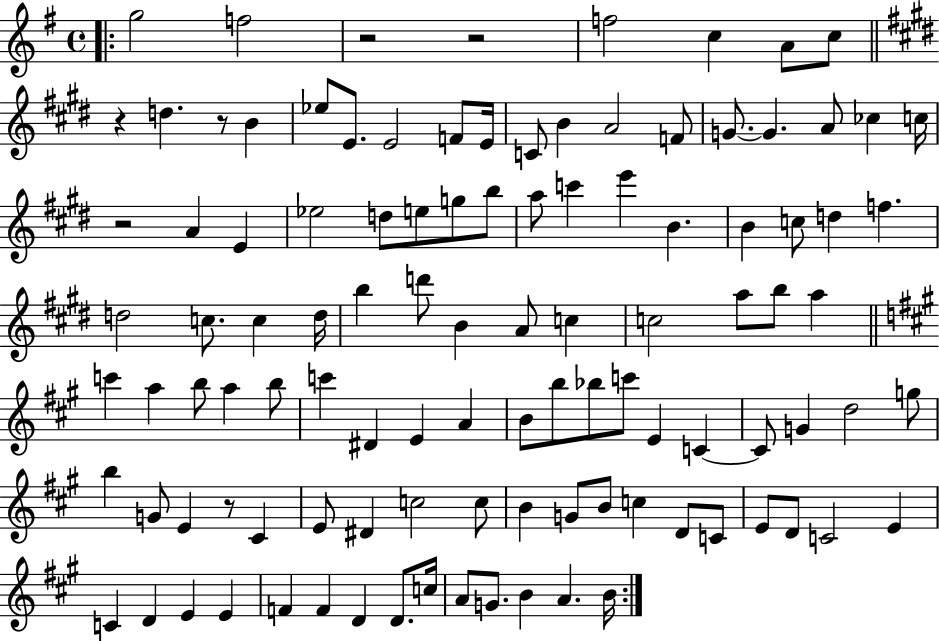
{
  \clef treble
  \time 4/4
  \defaultTimeSignature
  \key g \major
  \repeat volta 2 { \bar ".|:" g''2 f''2 | r2 r2 | f''2 c''4 a'8 c''8 | \bar "||" \break \key e \major r4 d''4. r8 b'4 | ees''8 e'8. e'2 f'8 e'16 | c'8 b'4 a'2 f'8 | g'8.~ g'4. a'8 ces''4 c''16 | \break r2 a'4 e'4 | ees''2 d''8 e''8 g''8 b''8 | a''8 c'''4 e'''4 b'4. | b'4 c''8 d''4 f''4. | \break d''2 c''8. c''4 d''16 | b''4 d'''8 b'4 a'8 c''4 | c''2 a''8 b''8 a''4 | \bar "||" \break \key a \major c'''4 a''4 b''8 a''4 b''8 | c'''4 dis'4 e'4 a'4 | b'8 b''8 bes''8 c'''8 e'4 c'4~ | c'8 g'4 d''2 g''8 | \break b''4 g'8 e'4 r8 cis'4 | e'8 dis'4 c''2 c''8 | b'4 g'8 b'8 c''4 d'8 c'8 | e'8 d'8 c'2 e'4 | \break c'4 d'4 e'4 e'4 | f'4 f'4 d'4 d'8. c''16 | a'8 g'8. b'4 a'4. b'16 | }
}